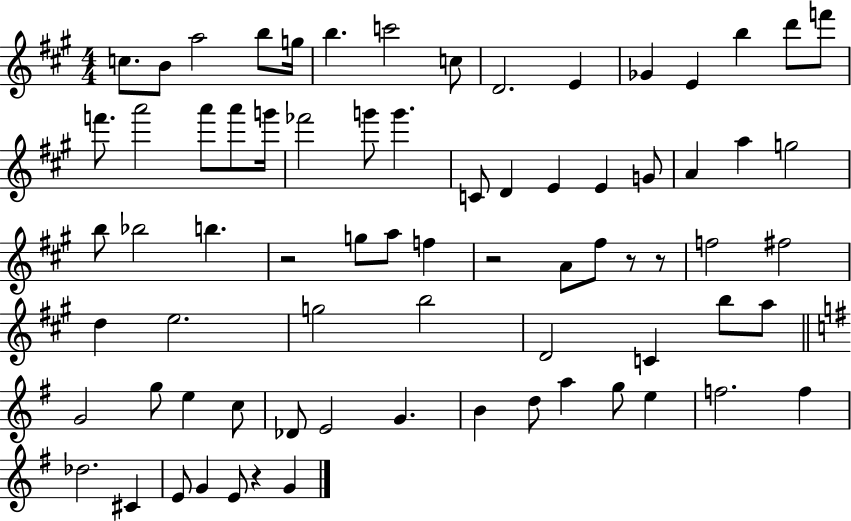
X:1
T:
M:4/4
L:1/8
K:A
=c3/2 B a4 b =g/2 | b3 =c'4 =c | D6 E2 | _G2 E2 b2 d' =f' |
=f'3/2 a'4 a' a' =g'/2 | _f'4 =g' =g'3 | =C D2 E2 E2 =G | A2 a2 =g4 |
b _b4 =b3 | z4 =g a =f2 | z4 A f z z | =f4 ^f4 |
d2 e6 | =g4 b4 | D4 =C2 b a ||
K:G
G4 g e2 c | _D E4 G3 | B2 d a2 g e2 | =f6 =f2 |
_d6 ^C2 | E G2 E z2 G2 |]